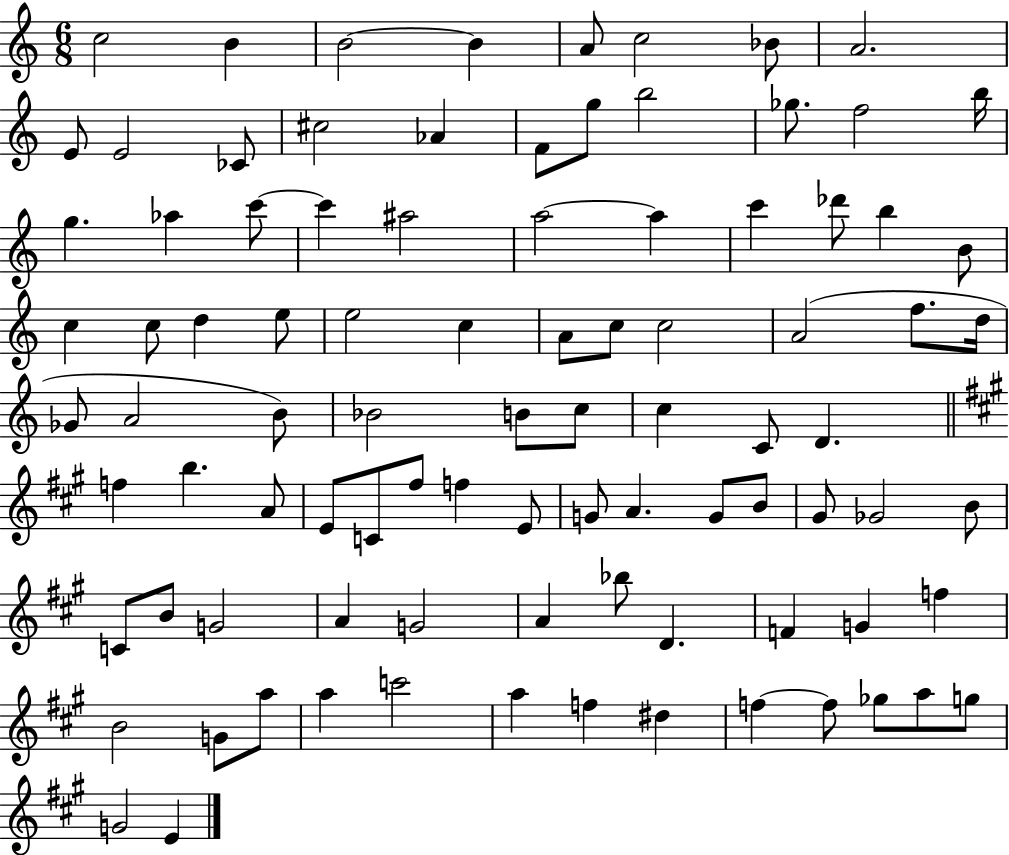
{
  \clef treble
  \numericTimeSignature
  \time 6/8
  \key c \major
  c''2 b'4 | b'2~ b'4 | a'8 c''2 bes'8 | a'2. | \break e'8 e'2 ces'8 | cis''2 aes'4 | f'8 g''8 b''2 | ges''8. f''2 b''16 | \break g''4. aes''4 c'''8~ | c'''4 ais''2 | a''2~ a''4 | c'''4 des'''8 b''4 b'8 | \break c''4 c''8 d''4 e''8 | e''2 c''4 | a'8 c''8 c''2 | a'2( f''8. d''16 | \break ges'8 a'2 b'8) | bes'2 b'8 c''8 | c''4 c'8 d'4. | \bar "||" \break \key a \major f''4 b''4. a'8 | e'8 c'8 fis''8 f''4 e'8 | g'8 a'4. g'8 b'8 | gis'8 ges'2 b'8 | \break c'8 b'8 g'2 | a'4 g'2 | a'4 bes''8 d'4. | f'4 g'4 f''4 | \break b'2 g'8 a''8 | a''4 c'''2 | a''4 f''4 dis''4 | f''4~ f''8 ges''8 a''8 g''8 | \break g'2 e'4 | \bar "|."
}